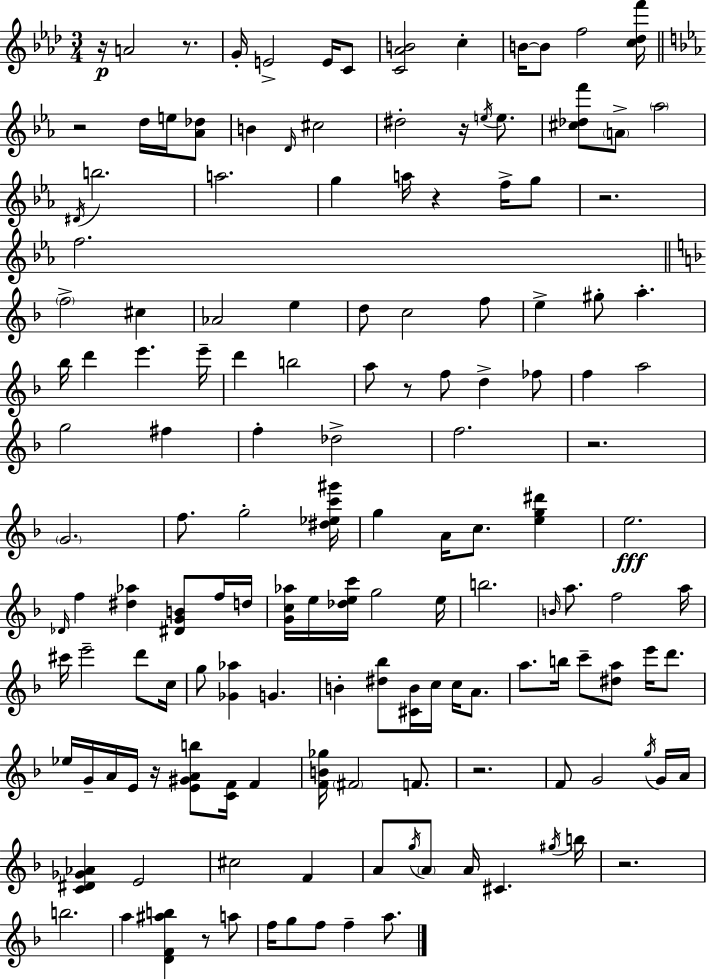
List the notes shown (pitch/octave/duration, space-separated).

R/s A4/h R/e. G4/s E4/h E4/s C4/e [C4,Ab4,B4]/h C5/q B4/s B4/e F5/h [C5,Db5,F6]/s R/h D5/s E5/s [Ab4,Db5]/e B4/q {D4/s} C#5/h D#5/h R/s {E5/s} E5/e. [C#5,Db5,F6]/e A4/e Ab5/h {D#4/s} B5/h. A5/h. G5/q A5/s R/q F5/s G5/e R/h. F5/h. F5/h C#5/q Ab4/h E5/q D5/e C5/h F5/e E5/q G#5/e A5/q. Bb5/s D6/q E6/q. E6/s D6/q B5/h A5/e R/e F5/e D5/q Fb5/e F5/q A5/h G5/h F#5/q F5/q Db5/h F5/h. R/h. G4/h. F5/e. G5/h [D#5,Eb5,C6,G#6]/s G5/q A4/s C5/e. [E5,G5,D#6]/q E5/h. {Db4/s} F5/q [D#5,Ab5]/q [D#4,G4,B4]/e F5/s D5/s [G4,C5,Ab5]/s E5/s [Db5,E5,C6]/s G5/h E5/s B5/h. {B4/s} A5/e. F5/h A5/s C#6/s E6/h D6/e C5/s G5/e [Gb4,Ab5]/q G4/q. B4/q [D#5,Bb5]/e [C#4,B4]/s C5/s C5/s A4/e. A5/e. B5/s C6/e [D#5,A5]/e E6/s D6/e. Eb5/s G4/s A4/s E4/s R/s [E4,G#4,A4,B5]/e [C4,F4]/s F4/q [F4,B4,Gb5]/s F#4/h F4/e. R/h. F4/e G4/h {G5/s} G4/s A4/s [C4,D#4,Gb4,Ab4]/q E4/h C#5/h F4/q A4/e {G5/s} A4/e A4/s C#4/q. {G#5/s} B5/s R/h. B5/h. A5/q [D4,F4,A#5,B5]/q R/e A5/e F5/s G5/e F5/e F5/q A5/e.